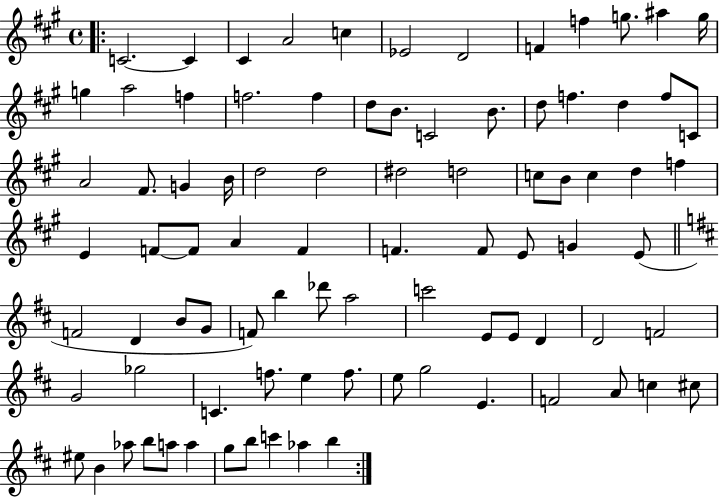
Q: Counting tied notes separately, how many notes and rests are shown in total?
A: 87